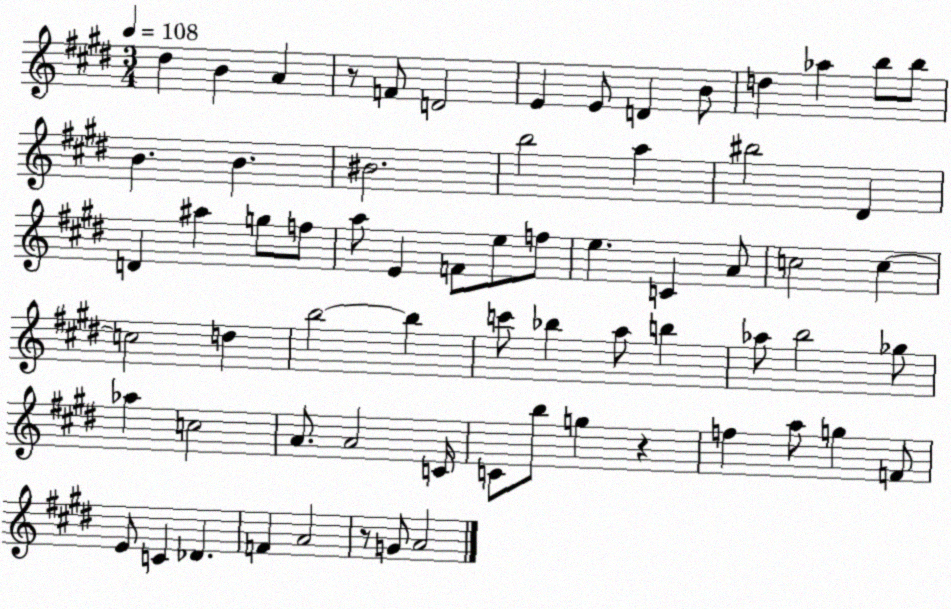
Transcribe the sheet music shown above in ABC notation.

X:1
T:
M:3/4
L:1/8
Q:1/4=108
K:E
d2 B2 A2 | z =F =D4 | E2 E =D2 B | =d2 _a2 b b |
B3 B3 | ^B6 | b4 a2 | ^b4 D2 |
=D2 ^a2 =g =f | a E2 =F e =f | e3 =C2 A | =c4 =c2- |
=c4 =d2 | b4- b2 | =c' _b2 a =b2 | _a b4 _g |
_a2 =c4 | A3/2 A4 =C/2 | =C b =g2 z2 | =f2 a =g2 =F |
E =C2 _D3 | =F2 A4 | z =G A4 |]